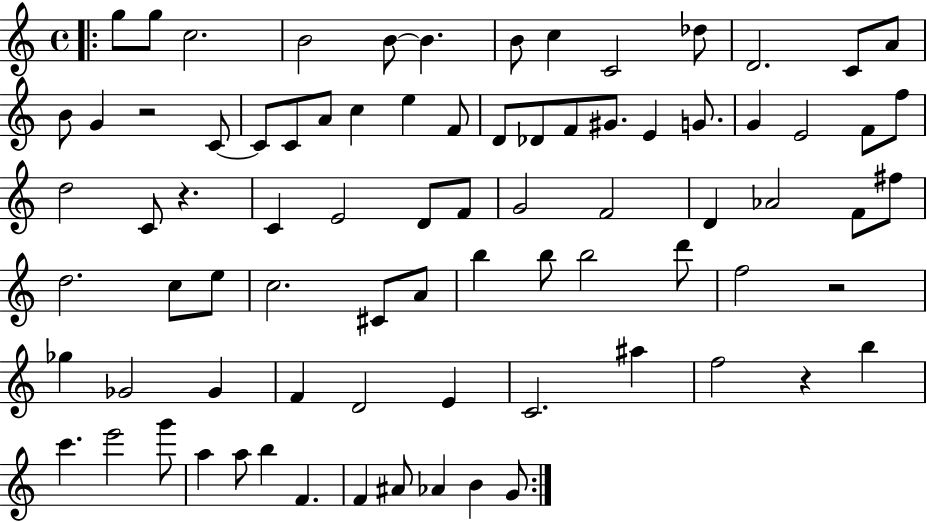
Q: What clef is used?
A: treble